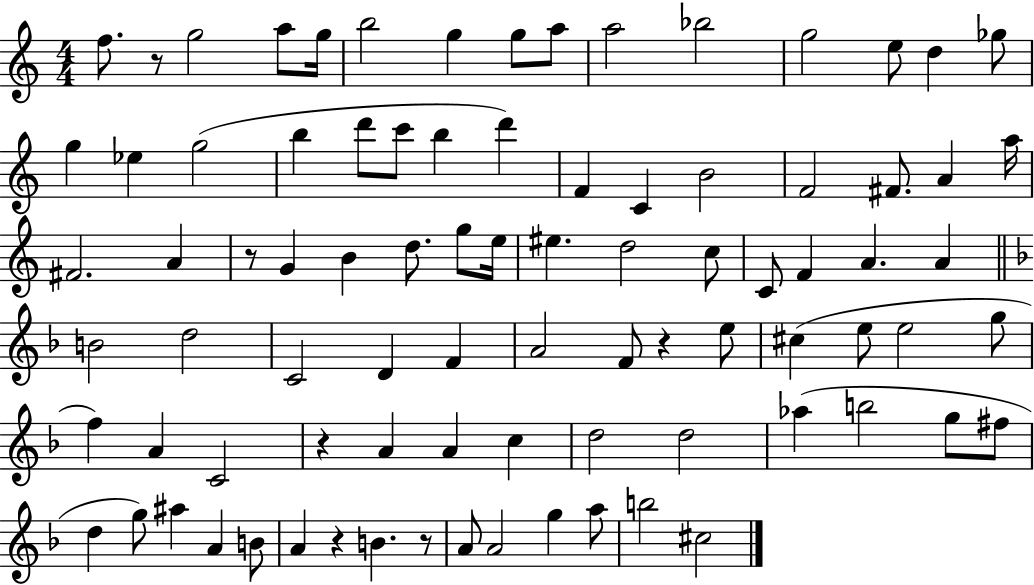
{
  \clef treble
  \numericTimeSignature
  \time 4/4
  \key c \major
  f''8. r8 g''2 a''8 g''16 | b''2 g''4 g''8 a''8 | a''2 bes''2 | g''2 e''8 d''4 ges''8 | \break g''4 ees''4 g''2( | b''4 d'''8 c'''8 b''4 d'''4) | f'4 c'4 b'2 | f'2 fis'8. a'4 a''16 | \break fis'2. a'4 | r8 g'4 b'4 d''8. g''8 e''16 | eis''4. d''2 c''8 | c'8 f'4 a'4. a'4 | \break \bar "||" \break \key d \minor b'2 d''2 | c'2 d'4 f'4 | a'2 f'8 r4 e''8 | cis''4( e''8 e''2 g''8 | \break f''4) a'4 c'2 | r4 a'4 a'4 c''4 | d''2 d''2 | aes''4( b''2 g''8 fis''8 | \break d''4 g''8) ais''4 a'4 b'8 | a'4 r4 b'4. r8 | a'8 a'2 g''4 a''8 | b''2 cis''2 | \break \bar "|."
}